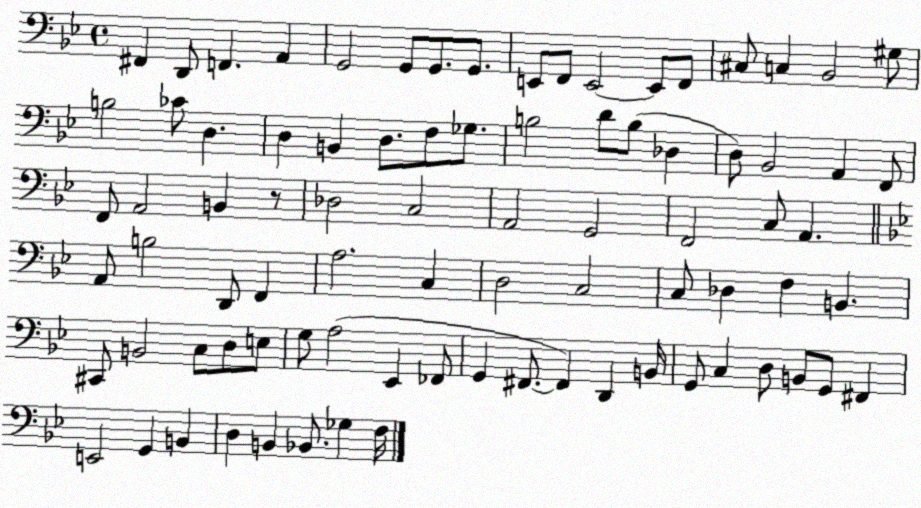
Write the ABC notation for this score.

X:1
T:
M:C
L:1/8
K:Bb clef=bass
^F,,2 D,, =F,,3 A,,2 | G,,4 G,, G,,3/2 G,,3/2 | =E,, F,, =E,,4- =E,, F,, | ^C, =C,2 B,,4 ^G, |
=B,4 _C D,3 | D,2 =B,,2 D,3/2 F, _G,3/2 | =B,4 D (=B, _D,2 | D,) B,,4 A,,2 F,, |
F,, A,,4 =B,,2 z | _D,4 C,4 | A,,4 G,,4 | F,,4 C, A,,3 ||
K:Bb clef=bass
A,, =B,4 D,, F,,2 | A,6 C,2 | D,4 C,4 | C, _D,2 F,2 =B,,3 |
^C,, =B,,4 =C, D, =E, | G, (A,4 E,,2 _F,, | G,,2 ^F,,3/2- ^F,,2) D,,2 =B,,/2 | G,, C,2 D, =B,, G,, ^F,,2 |
=E,,4 G,,2 =B,,2 | D,2 =B,,2 _B,,3/2 _G,2 F,/2 |]